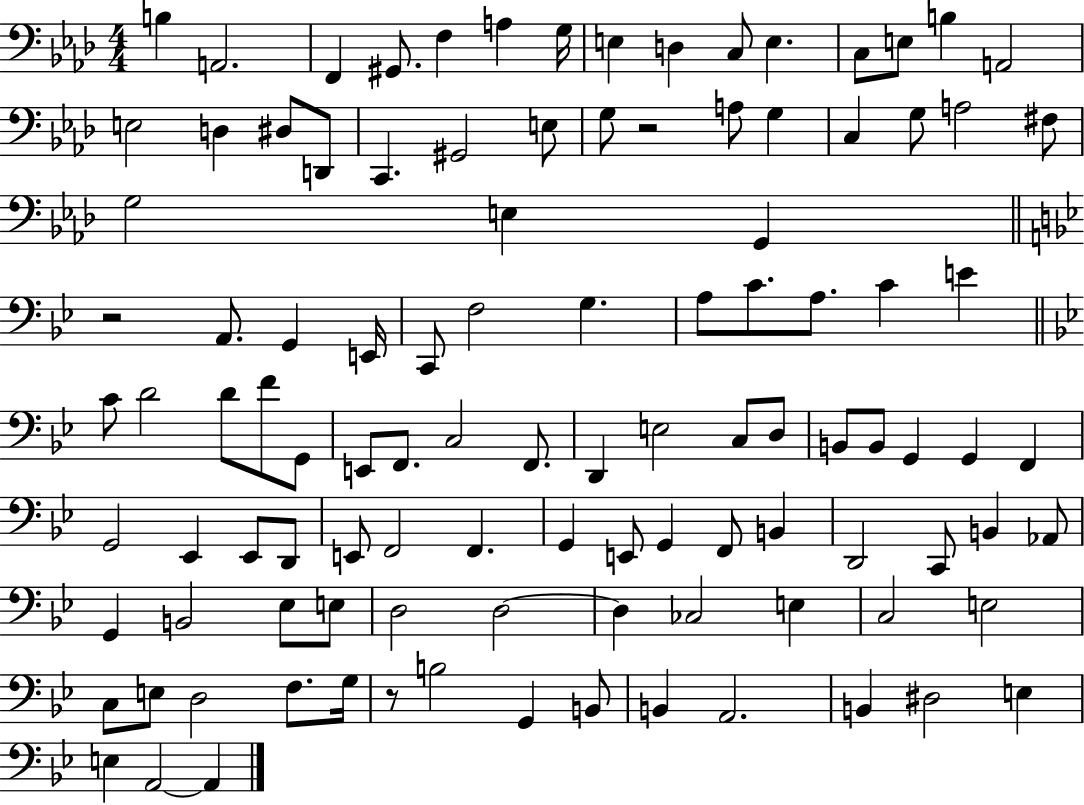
X:1
T:
M:4/4
L:1/8
K:Ab clef=bass
=B,2 =A,,6 | F,,2 ^G,,3/2 F,2 =A,2 =G,/2 | =E,2 =D,2 C, =E,3 | C, =E, =B,2 =A,,4 |
=E,4 =D,2 ^D, =D,, | C,,3 ^G,,4 =E, | G, z4 =A, G,2 | C,2 G, =A,4 ^F, |
G,4 =E,2 G,,2 ||
K:Bb clef=bass
z4 A,,3/2 G,,2 =E,,/2 | C,, F,4 G,3 | A, C3/2 A,3/2 C2 =E2 ||
K:Bb clef=bass
C D4 D F G,, | =E,, F,,3/2 C,4 F,,3/2 | D,,2 =E,4 C, D, | =B,, =B,, G,,2 G,,2 F,,2 |
G,,4 E,,2 E,, D,, | =E,, F,,4 F,,3 | G,,2 =E,, G,,2 F,, =B,,2 | D,,4 C,, =B,,2 _A,, |
G,,2 =B,,4 E, =E, | D,4 D,4- | D,2 _C,4 =E,2 | C,4 =E,4 |
C, =E, D,4 F,3/2 G,/2 | z =B,4 G,,2 =B,, | =B,,2 A,,6 | =B,,2 ^D,4 =E,2 |
=E,2 A,,4- A,,2 |]